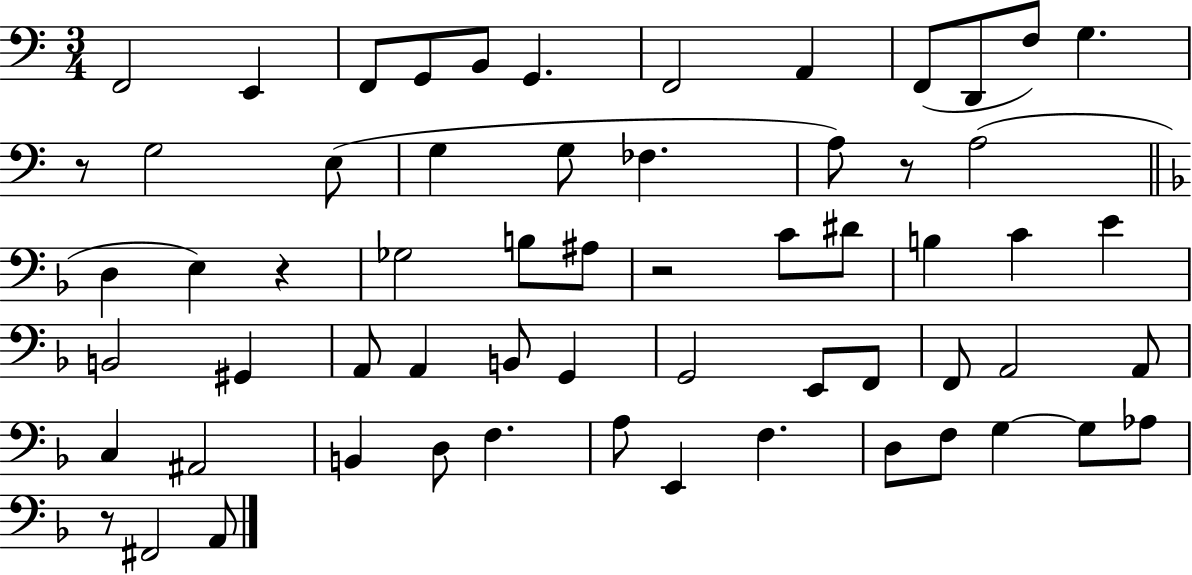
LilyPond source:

{
  \clef bass
  \numericTimeSignature
  \time 3/4
  \key c \major
  f,2 e,4 | f,8 g,8 b,8 g,4. | f,2 a,4 | f,8( d,8 f8) g4. | \break r8 g2 e8( | g4 g8 fes4. | a8) r8 a2( | \bar "||" \break \key d \minor d4 e4) r4 | ges2 b8 ais8 | r2 c'8 dis'8 | b4 c'4 e'4 | \break b,2 gis,4 | a,8 a,4 b,8 g,4 | g,2 e,8 f,8 | f,8 a,2 a,8 | \break c4 ais,2 | b,4 d8 f4. | a8 e,4 f4. | d8 f8 g4~ g8 aes8 | \break r8 fis,2 a,8 | \bar "|."
}